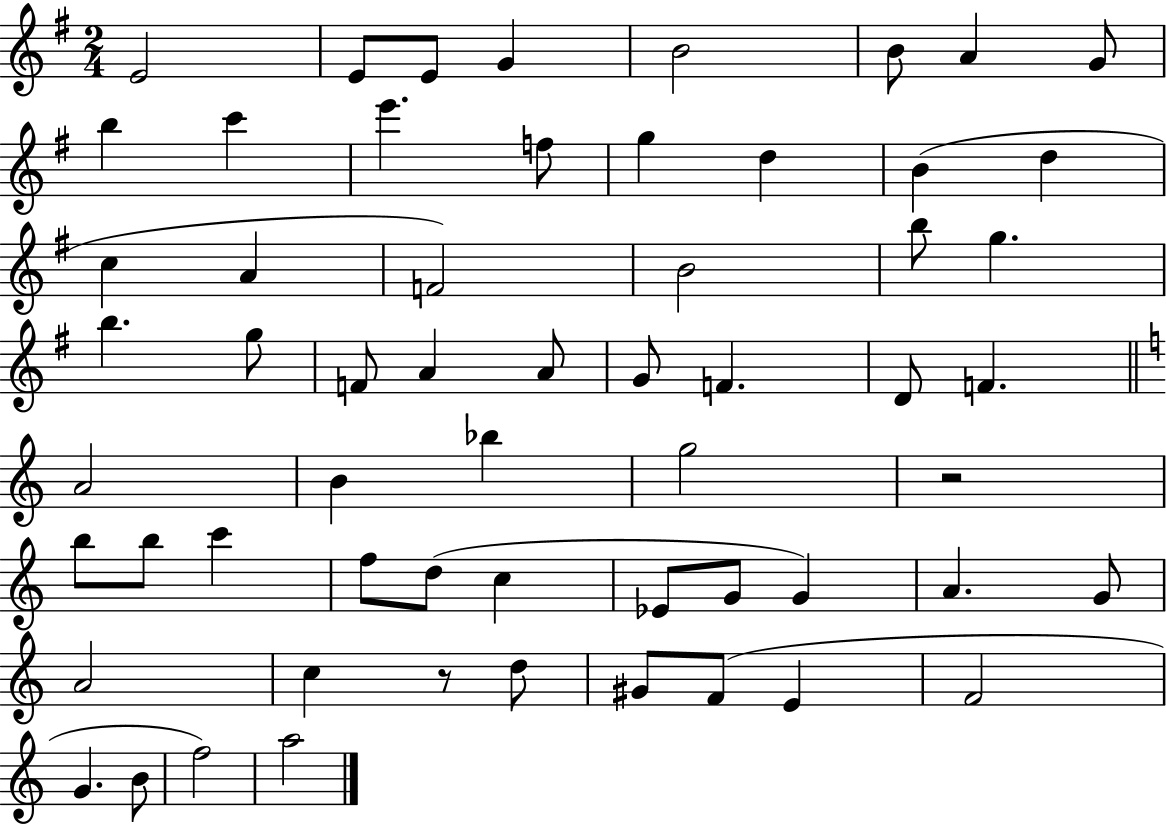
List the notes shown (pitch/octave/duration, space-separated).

E4/h E4/e E4/e G4/q B4/h B4/e A4/q G4/e B5/q C6/q E6/q. F5/e G5/q D5/q B4/q D5/q C5/q A4/q F4/h B4/h B5/e G5/q. B5/q. G5/e F4/e A4/q A4/e G4/e F4/q. D4/e F4/q. A4/h B4/q Bb5/q G5/h R/h B5/e B5/e C6/q F5/e D5/e C5/q Eb4/e G4/e G4/q A4/q. G4/e A4/h C5/q R/e D5/e G#4/e F4/e E4/q F4/h G4/q. B4/e F5/h A5/h